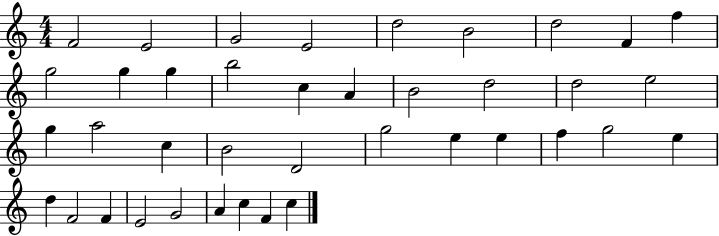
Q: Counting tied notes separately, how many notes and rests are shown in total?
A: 39